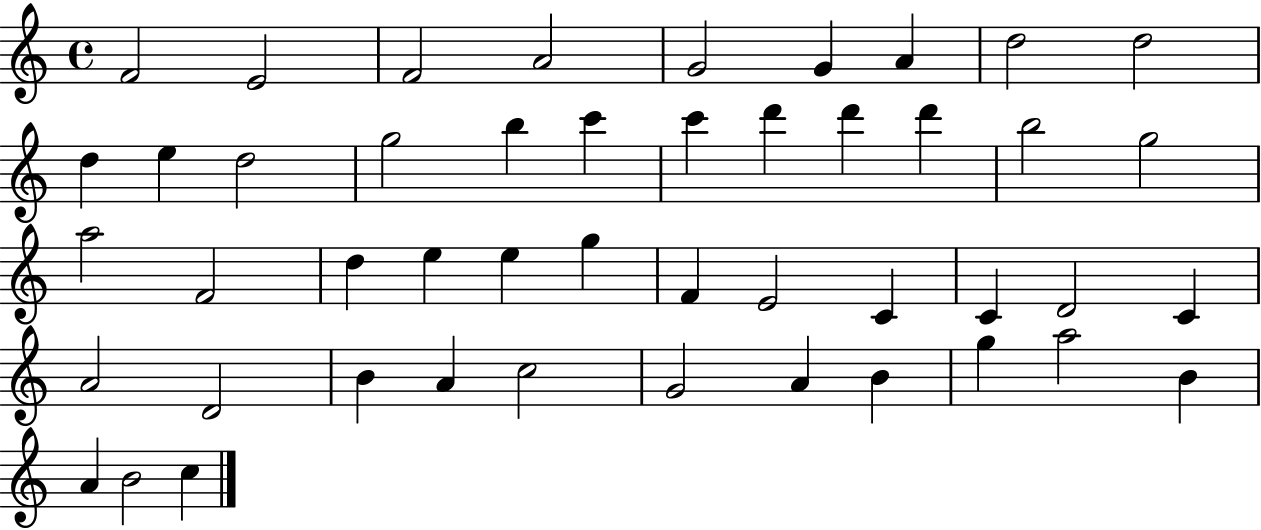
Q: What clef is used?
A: treble